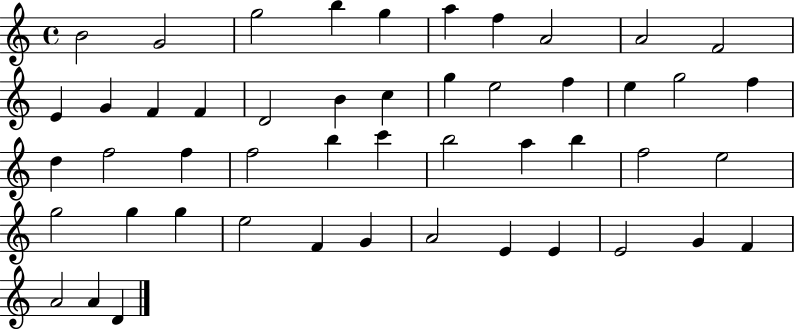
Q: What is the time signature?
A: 4/4